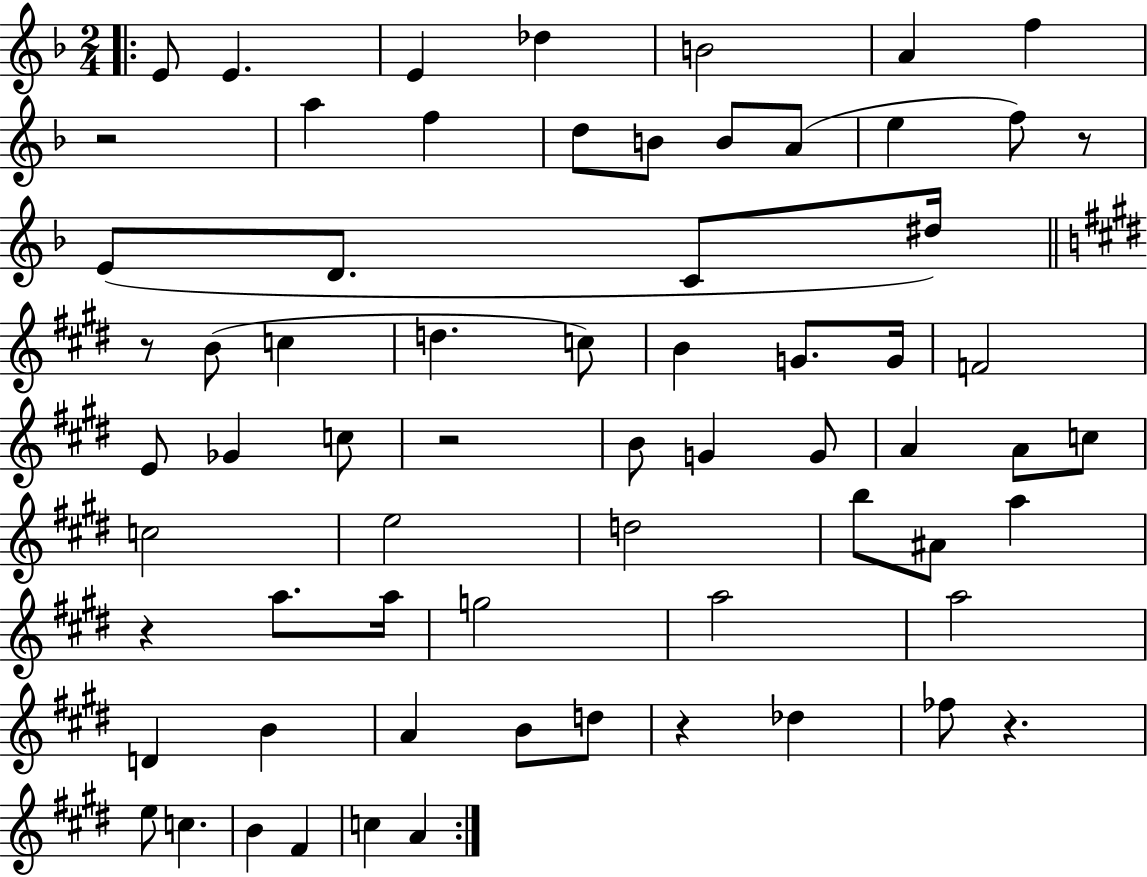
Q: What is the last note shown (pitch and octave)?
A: A4